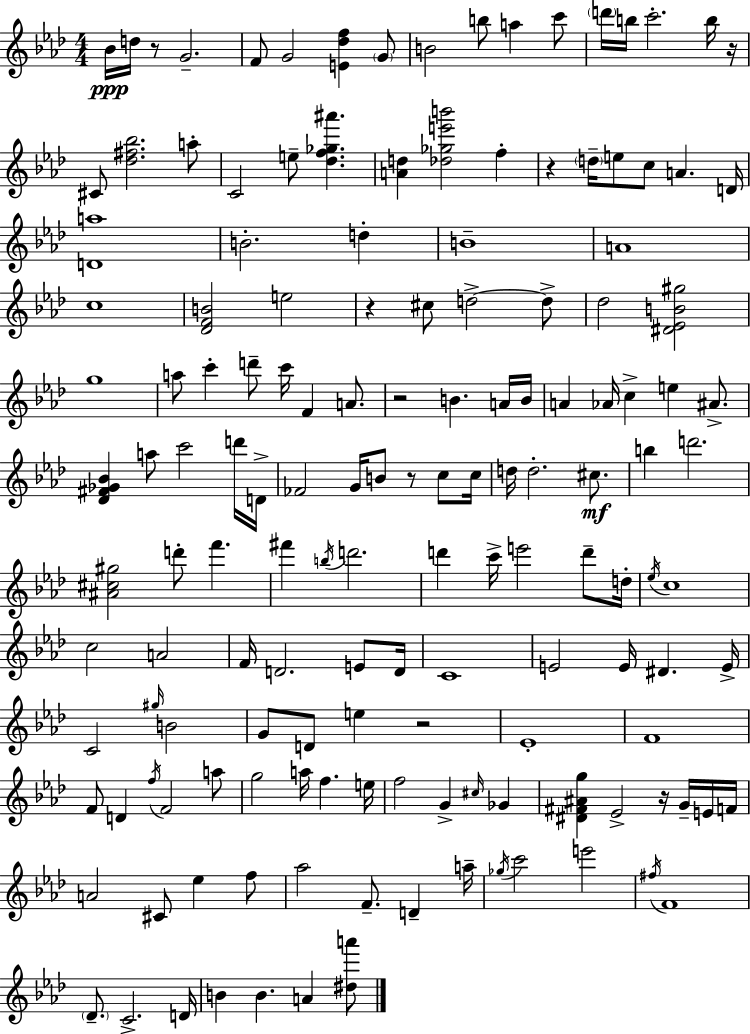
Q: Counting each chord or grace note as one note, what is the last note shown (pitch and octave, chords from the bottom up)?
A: [D#5,A6]